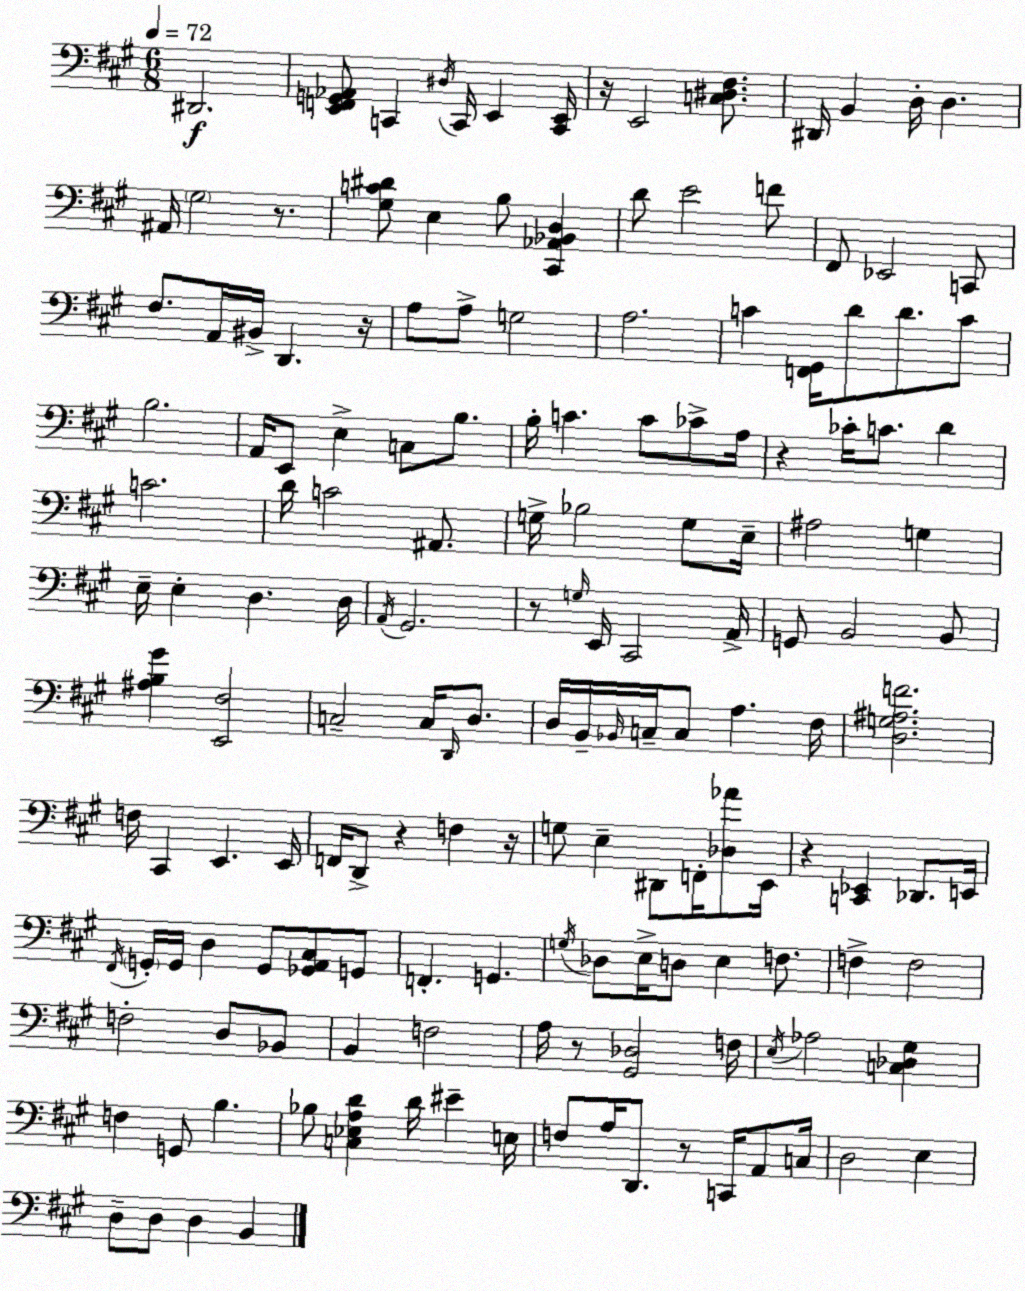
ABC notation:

X:1
T:
M:6/8
L:1/8
Q:1/4=72
K:A clef=bass
!f!^D,,6 | [E,,=F,,=G,,_A,,] =C,,2 {/^D,/2} =C,,/2 E,,2 [=C,,E,,]/2 | z/2 E,,4 [=C,^D,F,]3/2 | ^D,,/2 B,,2 .=D,/2 =D,3 |
^A,,/2 G,4 z3/2 | [G,=C^D] E,2 B, [^C,,_A,,_B,,=D,]2 | D E4 =F | F,, _E,,4 =C,, |
F,3/2 A,,/2 !accent!^B,,/2 D,,3 z/2 | A, !accent!A, =G,4 | A,6 | =C2 [=F,,G,,]/2 D D3/2 =C |
B,6 | A,,/2 E,, !accent!E,2 =C, B,3/2 | .B,/2 =C3 =C !accent!_C A,/2 | z2 ._C/2 =C3/2 D2 |
=C6 | D/2 =C4 ^A,,3/2 | !accent!=G,/2 _B,4 =G, !tenuto!E,/2 | ^A,4 =G,2 |
!tenuto!E,/2 .E,2 D,3 D,/2 | {/A,,/2} G,,6 | z {=G,/2} E,,/2 C,,4 !accent!A,,/2 | =G,, B,,4 B,, |
[^A,B,G]2 [E,,F,]4 | !tenuto!=C,4 =C,/2 {D,,/2} D,3/2 | D,/2 !tenuto!B,,/2 {_B,,/2} !tenuto!=C,/2 =C, A,3 F,/2 | [D,=G,^A,=F]6 |
=F,/2 C,,2 E,,3 E,,/2 | =F,,/2 !accent!D,, z2 =F,2 z/2 | =G, !tenuto!E,2 ^D,, .=F,,/2 [_D,_A] E,,/2 | z2 [=C,,_E,,]2 _D,,3/2 =E,,/2 |
{/F,,/2} .=G,,/2 =G,,/2 D,2 =G,, [_G,,A,,C,] =G,, | .=F,,3 =G,,3 | {/=G,/2} _D, !accent!E,/2 =D, E,2 =F,3/2 | !accent!=F,2 =F,4 |
.=F,4 D, _B,, | B,,2 =F,4 | A,/2 z [G,,_D,]4 =F,/2 | {/E,/2} _A,4 [=C,_D,G,]2 |
=F,2 =G,, B,3 | _B, [=C,_E,A,D]2 D/2 !tenuto!^E2 =E,/2 | =F, A,/2 D,,3/2 z =C,,/2 A,, =C,/2 | D,4 E,2 |
!tenuto!D, D, D,2 B,,2 |]